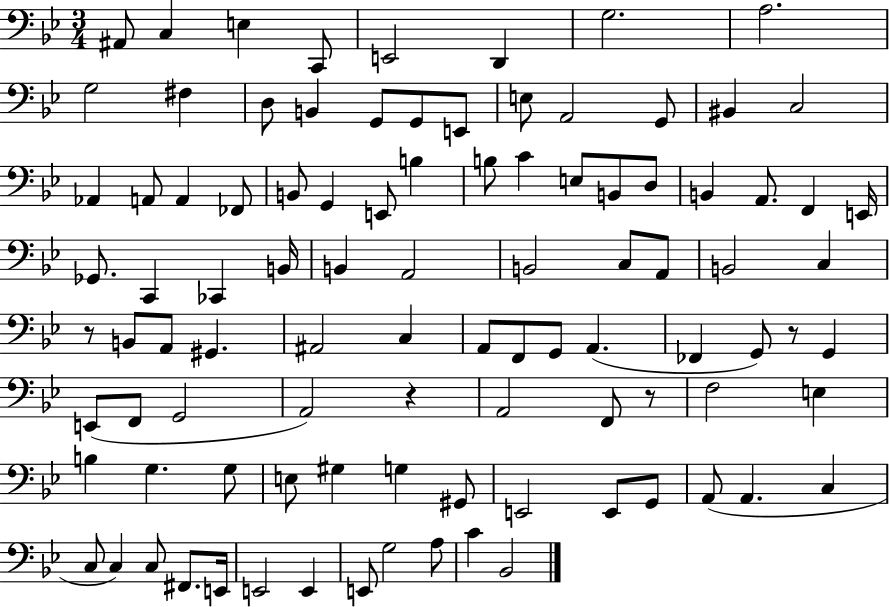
{
  \clef bass
  \numericTimeSignature
  \time 3/4
  \key bes \major
  ais,8 c4 e4 c,8 | e,2 d,4 | g2. | a2. | \break g2 fis4 | d8 b,4 g,8 g,8 e,8 | e8 a,2 g,8 | bis,4 c2 | \break aes,4 a,8 a,4 fes,8 | b,8 g,4 e,8 b4 | b8 c'4 e8 b,8 d8 | b,4 a,8. f,4 e,16 | \break ges,8. c,4 ces,4 b,16 | b,4 a,2 | b,2 c8 a,8 | b,2 c4 | \break r8 b,8 a,8 gis,4. | ais,2 c4 | a,8 f,8 g,8 a,4.( | fes,4 g,8) r8 g,4 | \break e,8( f,8 g,2 | a,2) r4 | a,2 f,8 r8 | f2 e4 | \break b4 g4. g8 | e8 gis4 g4 gis,8 | e,2 e,8 g,8 | a,8( a,4. c4 | \break c8 c4) c8 fis,8. e,16 | e,2 e,4 | e,8 g2 a8 | c'4 bes,2 | \break \bar "|."
}